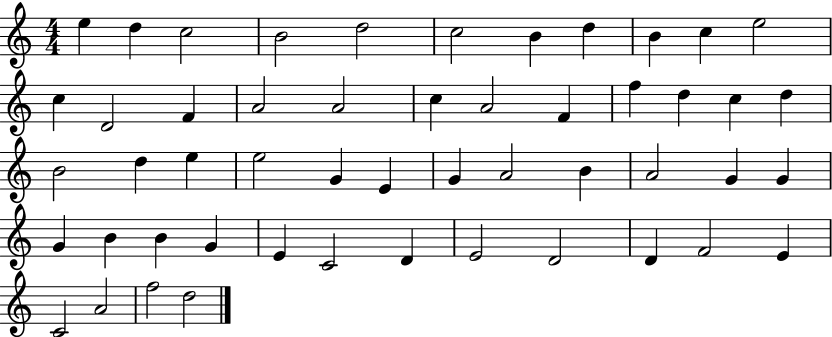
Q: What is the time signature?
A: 4/4